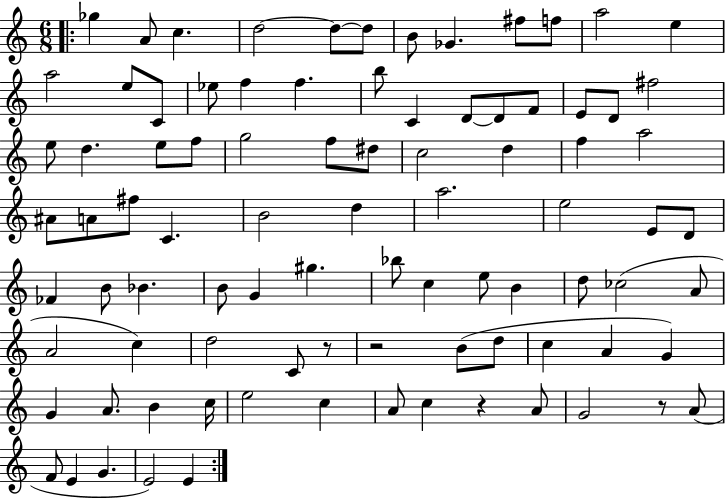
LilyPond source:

{
  \clef treble
  \numericTimeSignature
  \time 6/8
  \key c \major
  \repeat volta 2 { \bar ".|:" ges''4 a'8 c''4. | d''2~ d''8~ d''8 | b'8 ges'4. fis''8 f''8 | a''2 e''4 | \break a''2 e''8 c'8 | ees''8 f''4 f''4. | b''8 c'4 d'8~ d'8 f'8 | e'8 d'8 fis''2 | \break e''8 d''4. e''8 f''8 | g''2 f''8 dis''8 | c''2 d''4 | f''4 a''2 | \break ais'8 a'8 fis''8 c'4. | b'2 d''4 | a''2. | e''2 e'8 d'8 | \break fes'4 b'8 bes'4. | b'8 g'4 gis''4. | bes''8 c''4 e''8 b'4 | d''8 ces''2( a'8 | \break a'2 c''4) | d''2 c'8 r8 | r2 b'8( d''8 | c''4 a'4 g'4) | \break g'4 a'8. b'4 c''16 | e''2 c''4 | a'8 c''4 r4 a'8 | g'2 r8 a'8( | \break f'8 e'4 g'4. | e'2) e'4 | }
}